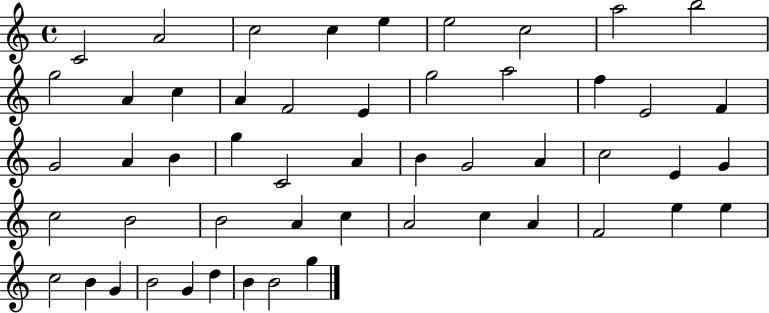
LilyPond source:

{
  \clef treble
  \time 4/4
  \defaultTimeSignature
  \key c \major
  c'2 a'2 | c''2 c''4 e''4 | e''2 c''2 | a''2 b''2 | \break g''2 a'4 c''4 | a'4 f'2 e'4 | g''2 a''2 | f''4 e'2 f'4 | \break g'2 a'4 b'4 | g''4 c'2 a'4 | b'4 g'2 a'4 | c''2 e'4 g'4 | \break c''2 b'2 | b'2 a'4 c''4 | a'2 c''4 a'4 | f'2 e''4 e''4 | \break c''2 b'4 g'4 | b'2 g'4 d''4 | b'4 b'2 g''4 | \bar "|."
}